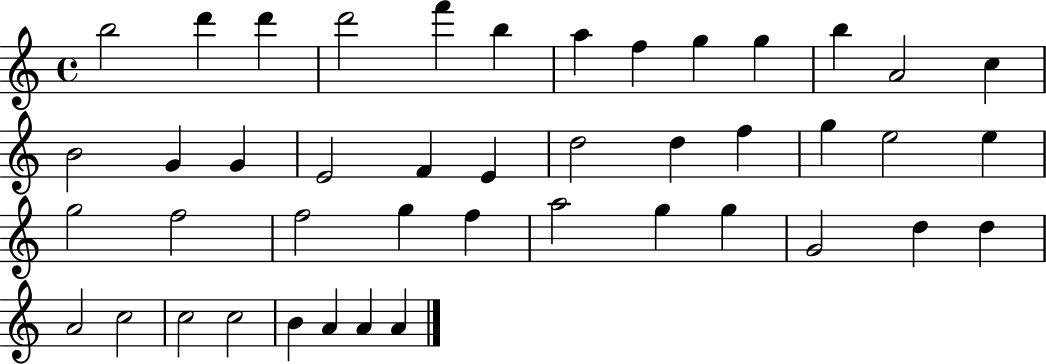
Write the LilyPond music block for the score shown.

{
  \clef treble
  \time 4/4
  \defaultTimeSignature
  \key c \major
  b''2 d'''4 d'''4 | d'''2 f'''4 b''4 | a''4 f''4 g''4 g''4 | b''4 a'2 c''4 | \break b'2 g'4 g'4 | e'2 f'4 e'4 | d''2 d''4 f''4 | g''4 e''2 e''4 | \break g''2 f''2 | f''2 g''4 f''4 | a''2 g''4 g''4 | g'2 d''4 d''4 | \break a'2 c''2 | c''2 c''2 | b'4 a'4 a'4 a'4 | \bar "|."
}